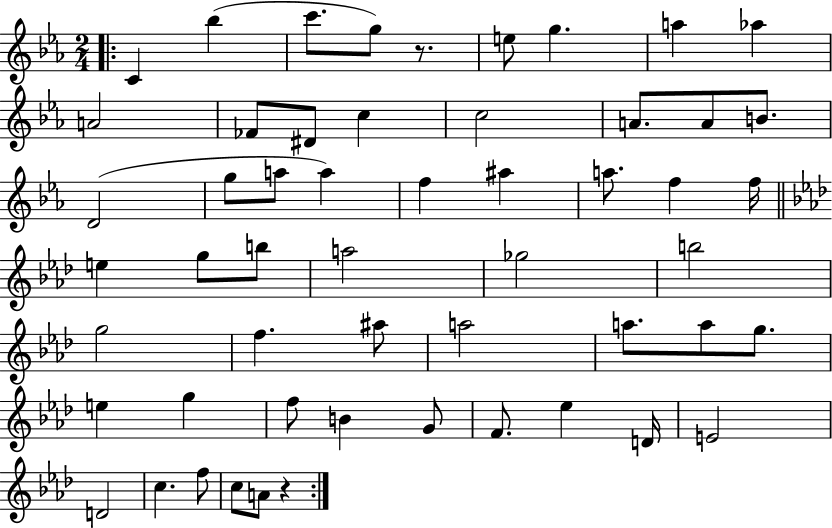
{
  \clef treble
  \numericTimeSignature
  \time 2/4
  \key ees \major
  \repeat volta 2 { \bar ".|:" c'4 bes''4( | c'''8. g''8) r8. | e''8 g''4. | a''4 aes''4 | \break a'2 | fes'8 dis'8 c''4 | c''2 | a'8. a'8 b'8. | \break d'2( | g''8 a''8 a''4) | f''4 ais''4 | a''8. f''4 f''16 | \break \bar "||" \break \key f \minor e''4 g''8 b''8 | a''2 | ges''2 | b''2 | \break g''2 | f''4. ais''8 | a''2 | a''8. a''8 g''8. | \break e''4 g''4 | f''8 b'4 g'8 | f'8. ees''4 d'16 | e'2 | \break d'2 | c''4. f''8 | c''8 a'8 r4 | }
}